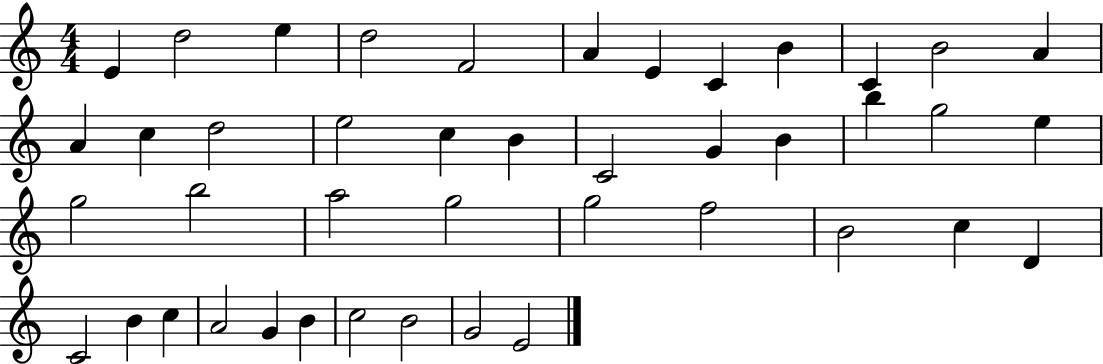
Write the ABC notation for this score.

X:1
T:
M:4/4
L:1/8
K:C
E2 d4 e2 | d4 F4 | A2 E2 C2 B2 | C2 B4 A2 |
A2 c2 d4 | e4 c2 B2 | C4 G2 B2 | b2 g4 e2 |
g4 b4 | a4 g4 | g4 f4 | B4 c2 D2 |
C4 B2 c2 | A4 G2 B2 | c4 B4 | G4 E4 |]